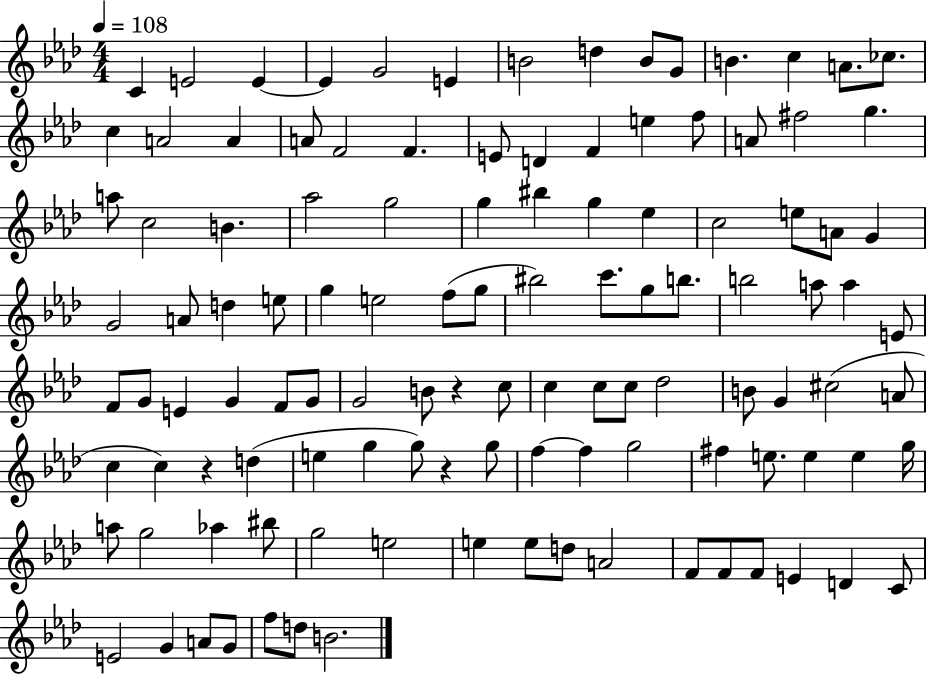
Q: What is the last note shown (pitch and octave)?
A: B4